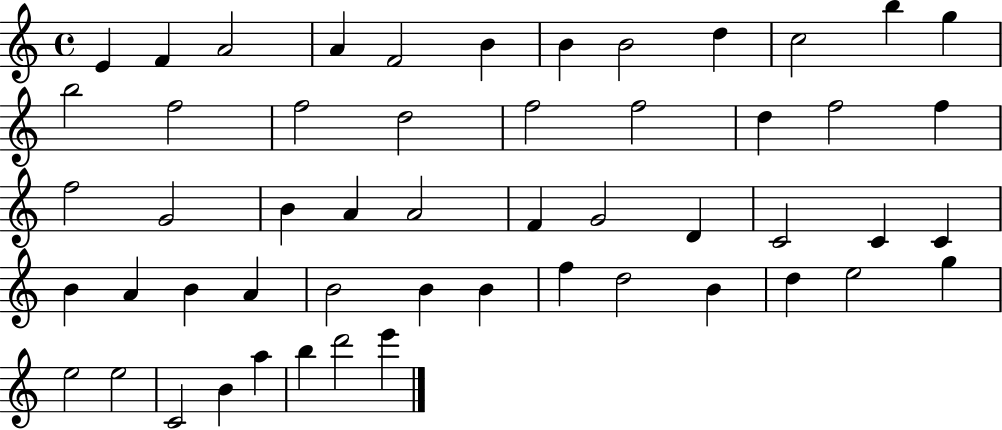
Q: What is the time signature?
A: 4/4